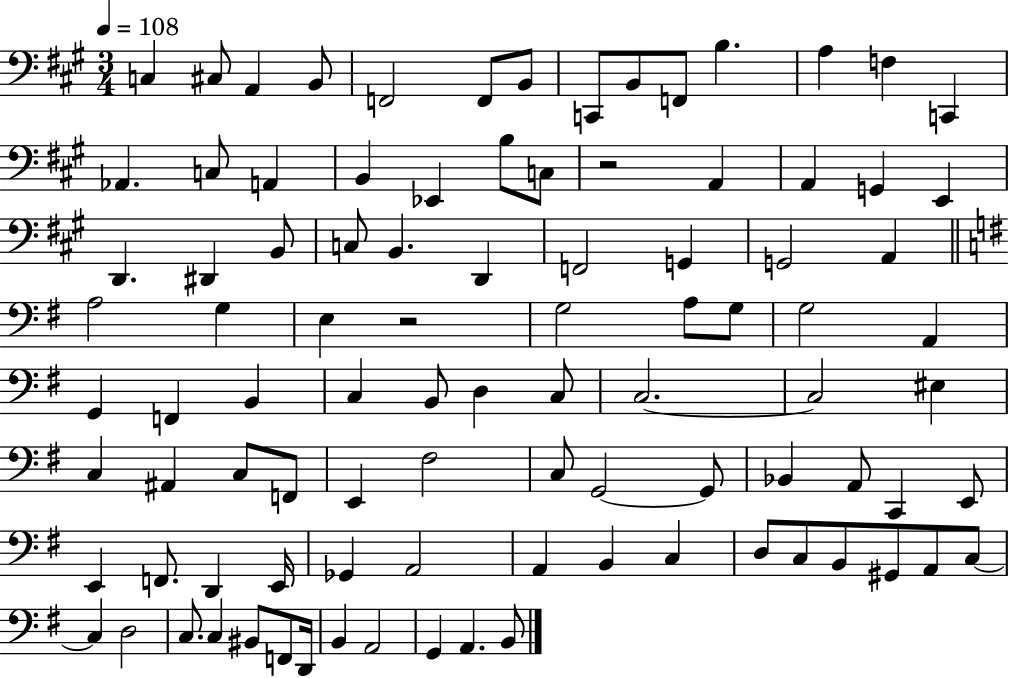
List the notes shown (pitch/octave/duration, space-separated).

C3/q C#3/e A2/q B2/e F2/h F2/e B2/e C2/e B2/e F2/e B3/q. A3/q F3/q C2/q Ab2/q. C3/e A2/q B2/q Eb2/q B3/e C3/e R/h A2/q A2/q G2/q E2/q D2/q. D#2/q B2/e C3/e B2/q. D2/q F2/h G2/q G2/h A2/q A3/h G3/q E3/q R/h G3/h A3/e G3/e G3/h A2/q G2/q F2/q B2/q C3/q B2/e D3/q C3/e C3/h. C3/h E#3/q C3/q A#2/q C3/e F2/e E2/q F#3/h C3/e G2/h G2/e Bb2/q A2/e C2/q E2/e E2/q F2/e. D2/q E2/s Gb2/q A2/h A2/q B2/q C3/q D3/e C3/e B2/e G#2/e A2/e C3/e C3/q D3/h C3/e. C3/q B#2/e F2/e D2/s B2/q A2/h G2/q A2/q. B2/e